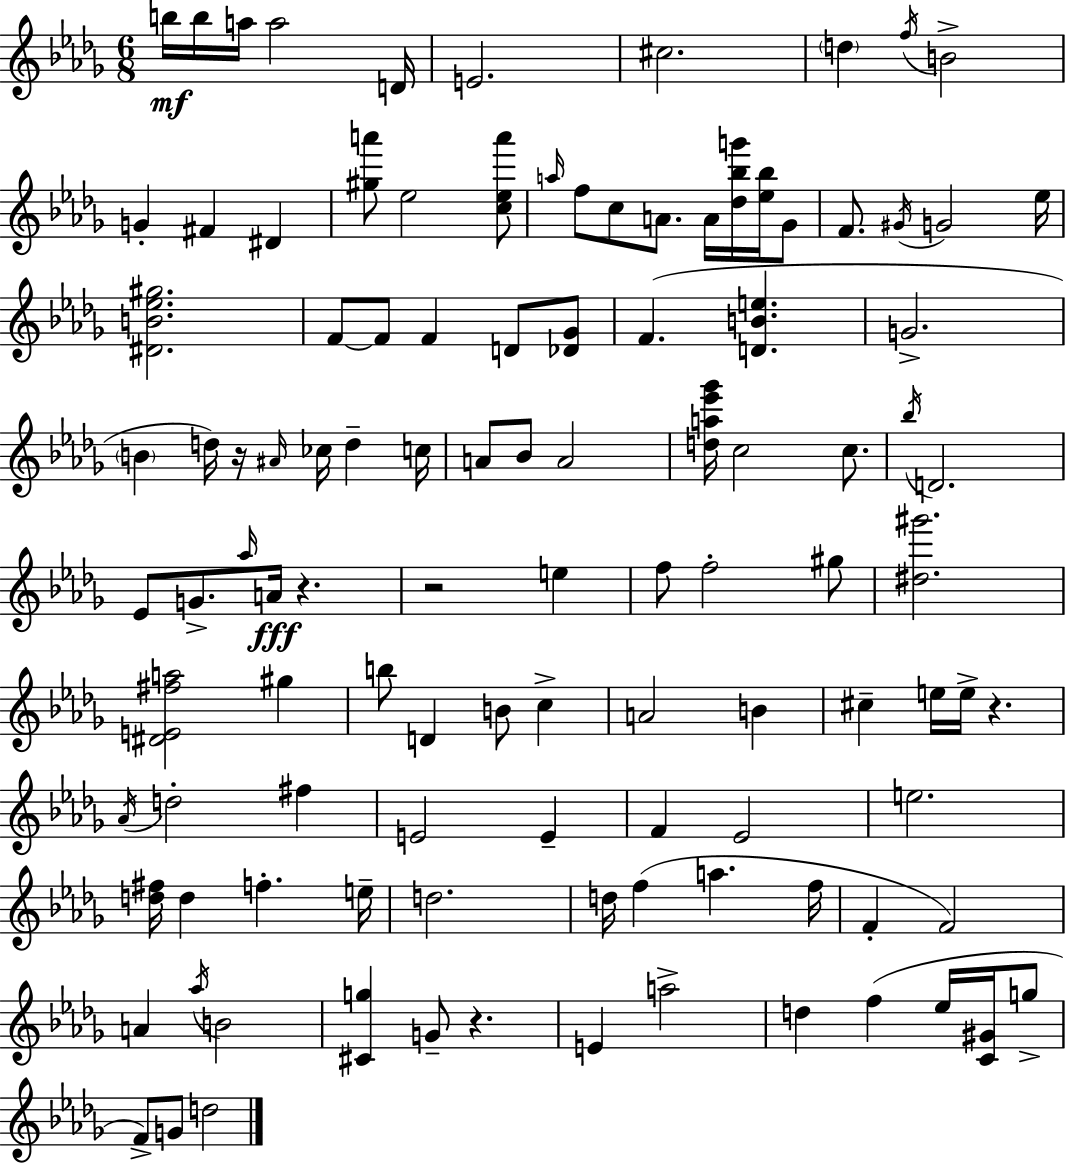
B5/s B5/s A5/s A5/h D4/s E4/h. C#5/h. D5/q {F5/s} B4/h G4/q F#4/q D#4/q [G#5,A6]/e Eb5/h [C5,Eb5,A6]/e {A5/s} F5/e C5/e A4/e. A4/s [Db5,Bb5,G6]/s [Eb5,Bb5]/s Gb4/e F4/e. {G#4/s} G4/h Eb5/s [D#4,B4,Eb5,G#5]/h. F4/e F4/e F4/q D4/e [Db4,Gb4]/e F4/q. [D4,B4,E5]/q. G4/h. B4/q D5/s R/s {A#4/s} Cb5/s D5/q C5/s A4/e Bb4/e A4/h [D5,A5,Eb6,Gb6]/s C5/h C5/e. {Bb5/s} D4/h. Eb4/e G4/e. {Ab5/s} A4/s R/q. R/h E5/q F5/e F5/h G#5/e [D#5,G#6]/h. [D#4,E4,F#5,A5]/h G#5/q B5/e D4/q B4/e C5/q A4/h B4/q C#5/q E5/s E5/s R/q. {Ab4/s} D5/h F#5/q E4/h E4/q F4/q Eb4/h E5/h. [D5,F#5]/s D5/q F5/q. E5/s D5/h. D5/s F5/q A5/q. F5/s F4/q F4/h A4/q {Ab5/s} B4/h [C#4,G5]/q G4/e R/q. E4/q A5/h D5/q F5/q Eb5/s [C4,G#4]/s G5/e F4/e G4/e D5/h